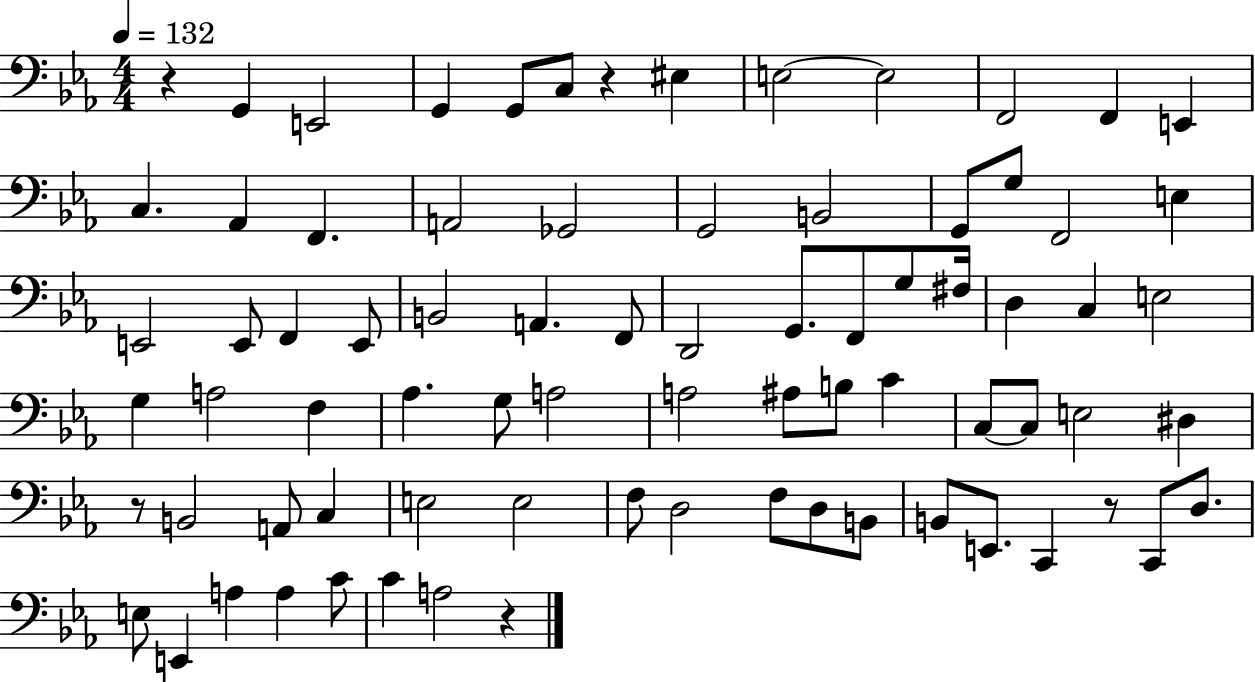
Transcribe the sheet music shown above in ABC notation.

X:1
T:
M:4/4
L:1/8
Q:1/4=132
K:Eb clef=bass
z2 G,,2 =E,,4 | G,,2 G,, C, z2 ^E,2 | =E,4- =E,4 | F,,4 F,,2 =E,,2 |
C,3 A,,2 F,,3 | =A,,4 _G,,4 | G,,4 =B,,4 | G,, G, F,,4 =E,2 |
=E,,4 =E,, F,,2 =E,, | =B,,4 =A,,3 F,, | D,,4 G,,3/2 F,, G, ^F,/2 | D,2 C,2 =E,4 |
G,2 =A,4 F,2 | A,3 G, =A,4 | =A,4 ^A, =B, C2 | C,- C, =E,4 ^D,2 |
z =B,,4 =A,, C,2 | =E,4 =E,4 | F, D,4 F, D, =B,, | =B,, =E,,3/2 C,,2 z C,, D,3/2 |
=E, =E,,2 =A,2 =A,2 C | C2 =A,4 z2 |]